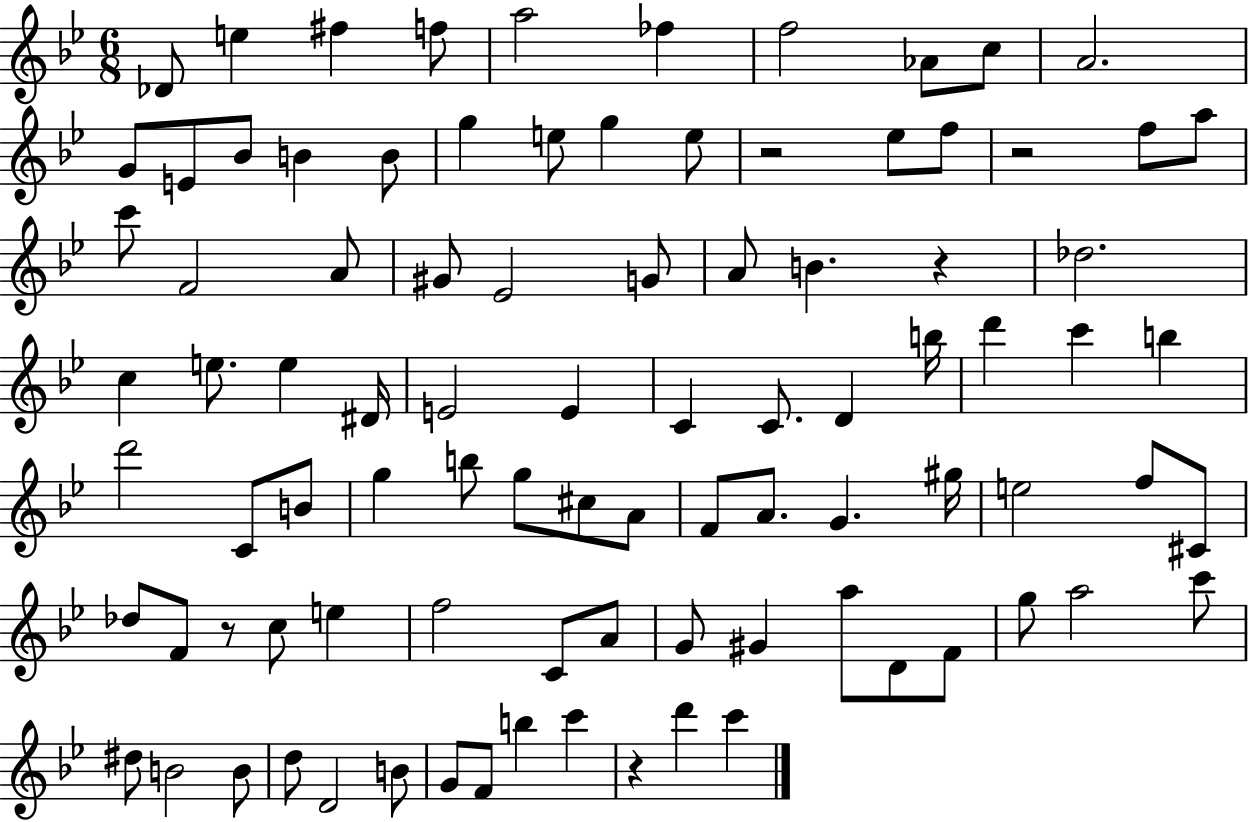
{
  \clef treble
  \numericTimeSignature
  \time 6/8
  \key bes \major
  des'8 e''4 fis''4 f''8 | a''2 fes''4 | f''2 aes'8 c''8 | a'2. | \break g'8 e'8 bes'8 b'4 b'8 | g''4 e''8 g''4 e''8 | r2 ees''8 f''8 | r2 f''8 a''8 | \break c'''8 f'2 a'8 | gis'8 ees'2 g'8 | a'8 b'4. r4 | des''2. | \break c''4 e''8. e''4 dis'16 | e'2 e'4 | c'4 c'8. d'4 b''16 | d'''4 c'''4 b''4 | \break d'''2 c'8 b'8 | g''4 b''8 g''8 cis''8 a'8 | f'8 a'8. g'4. gis''16 | e''2 f''8 cis'8 | \break des''8 f'8 r8 c''8 e''4 | f''2 c'8 a'8 | g'8 gis'4 a''8 d'8 f'8 | g''8 a''2 c'''8 | \break dis''8 b'2 b'8 | d''8 d'2 b'8 | g'8 f'8 b''4 c'''4 | r4 d'''4 c'''4 | \break \bar "|."
}